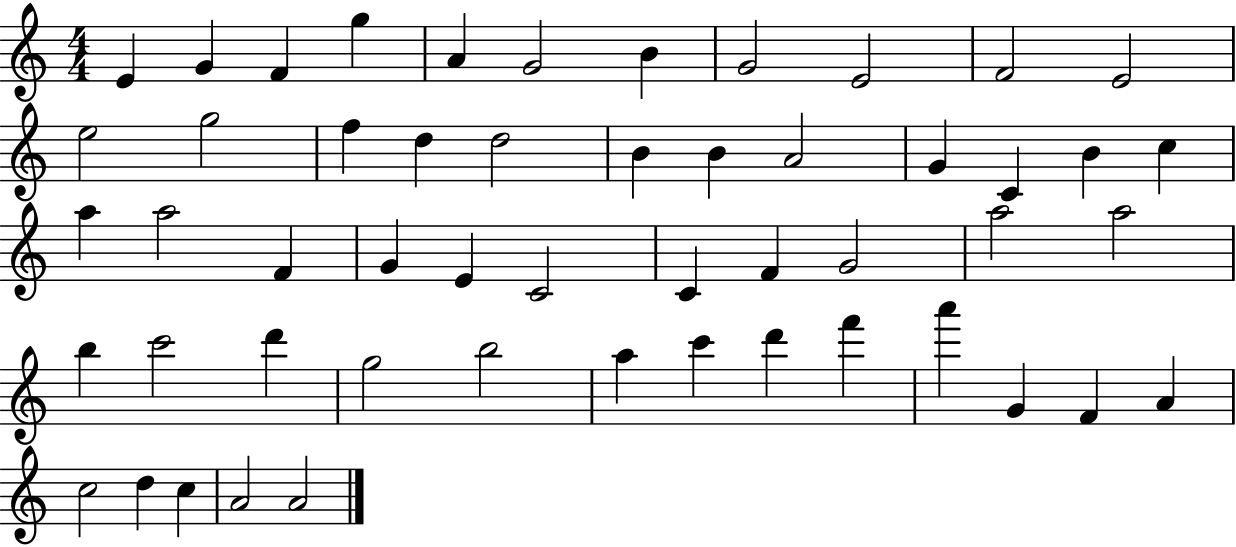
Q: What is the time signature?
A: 4/4